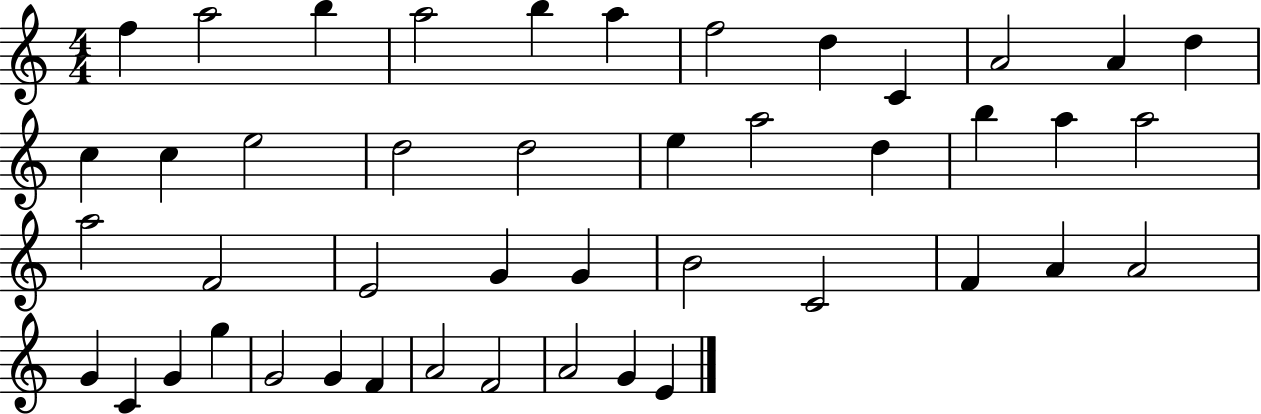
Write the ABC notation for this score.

X:1
T:
M:4/4
L:1/8
K:C
f2 a4 b2 | a4 b2 a2 | f4 d2 C2 | A4 A2 d2 |
c2 c2 e4 | d4 d4 | e2 a4 d2 | b2 a2 a4 |
a4 F4 | E4 G2 G2 | B4 C4 | F2 A2 A4 |
G2 C2 G2 g2 | G4 G2 F2 | A4 F4 | A4 G2 E2 |]